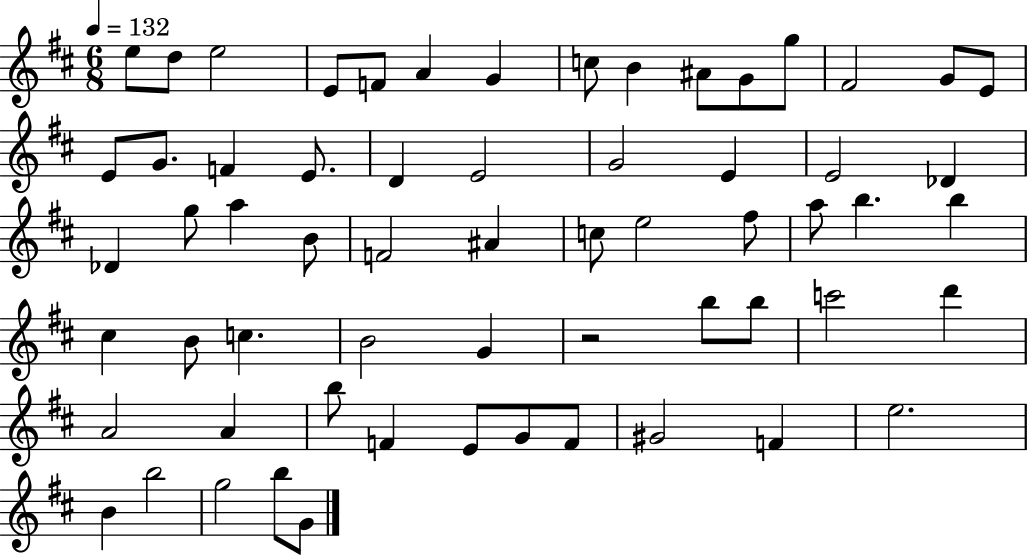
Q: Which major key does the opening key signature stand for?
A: D major